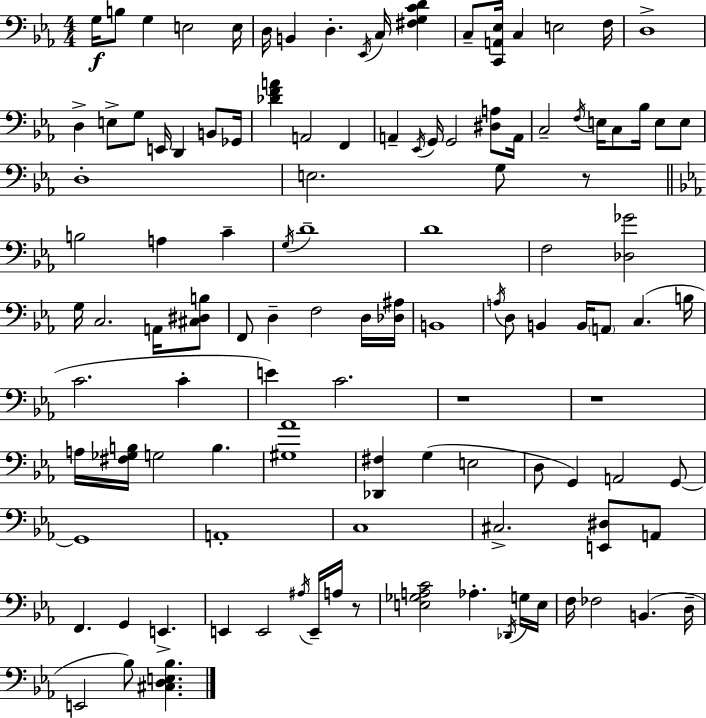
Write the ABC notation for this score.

X:1
T:
M:4/4
L:1/8
K:Cm clef=bass
!f!G,/2 =B, G,2 =E,4 =E,/2 | D,/2 =B,,2 .D,3 {/E,,/2} C,/2 [^F,G,CD]2 | !tenuto!C, [C,,=A,,E,]/2 C,2 =E,4 F,/2 | !accent!D,8 |
!accent!D,2 !accent!=E, G, =E,,/2 D,,2 =B,, _G,,/2 | [_DF=A]2 =A,,4 F,,2 | !tenuto!=A,,2 {/E,,/2} G,,/2 G,,4 [^D,=A,] =A,,/2 | !tenuto!C,4 {/F,/2} =E,/2 C, B,/2 =E, =E, |
.D,8 | =E,6 G, z ||
K:Eb clef=bass
=B,4 =A,2 !tenuto!C2 | {/G,/2} !tenuto!D8 | D8 | F,4 [_D,_G]4 |
G,/2 C,6 =A,,/2 [^C,^D,=B,] | F,, !tenuto!D,2 F,4 D,/2 [_D,^A,]/2 | =B,,8 | {/=A,/2} D, =B,,2 =B,,/2 =A,, (C,3 =B,/2 |
C6 .C2 | =E2) C6 | z8 | z8 |
=A,/2 [^F,_G,=B,]/2 =G,4 =B,3 | [^G,A]8 | [_D,,^F,]2 (G,2 =E,4 | D, G,,2) =A,,4 G,,- |
G,,8 | .=A,,8 | C,8 | !accent!^C,6 [=E,,^D,] =A,, |
F,,3 G,,2 !accent!=E,,3 | =E,,2 =E,,4 {/^A,/2} !tenuto!=E,,/2 =A,/2 z | [=E,_G,=A,C]4 ._A,3 {/_D,,/2} =G,/2 =E,/2 | F,/2 _F,4 (=B,,3 !tenuto!D,/2 |
=E,,4 B,) [^C,D,=E,B,]3 |]